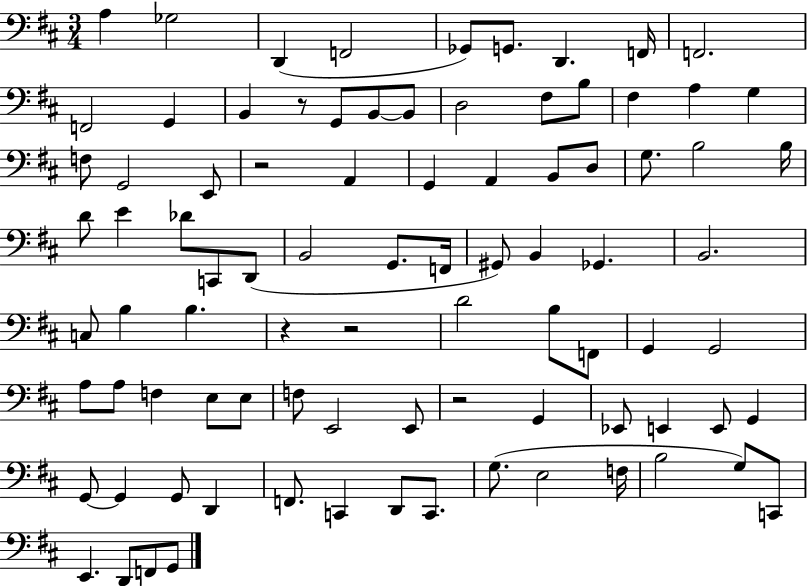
X:1
T:
M:3/4
L:1/8
K:D clef=bass
A,2 _G,4 | (D,,2 =F,,4 | _G,,) =G,,3/2 D,,3 =F,,/2 | =F,,6 |
=F,,4 G,,2 | B,,2 z G,, B,,- B,, | D,4 F, B, | F,2 A,2 G,2 |
=F, G,,4 E,, | z4 A,,2 | G,,2 A,,2 B,, D, | G,3/2 B,4 B,/2 |
D E2 _D =C,, (=D,, | B,,4 G,,3/2 =F,,/2 | ^G,,) B,,2 _G,,3 | B,,6 |
=C, B,2 B,3 | z2 z4 | D4 B, =F,, | G,,2 G,,4 |
A, A, =F,2 E, E, | =F, E,,4 E,, | z4 G,,2 | _E,, =E,,2 =E,, G,,2 |
G,,- G,,2 G,, D,,2 | =F,,3/2 =C,,2 D,, =C,,3/2 | (G,3/2 E,4 =F,/2 | B,4 G,) =C,, |
E,,3 D,, =F,, G,, |]